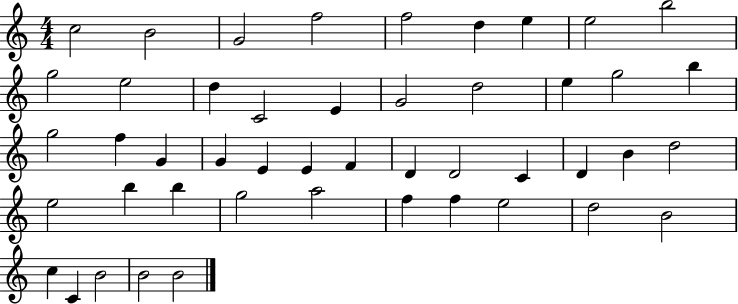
{
  \clef treble
  \numericTimeSignature
  \time 4/4
  \key c \major
  c''2 b'2 | g'2 f''2 | f''2 d''4 e''4 | e''2 b''2 | \break g''2 e''2 | d''4 c'2 e'4 | g'2 d''2 | e''4 g''2 b''4 | \break g''2 f''4 g'4 | g'4 e'4 e'4 f'4 | d'4 d'2 c'4 | d'4 b'4 d''2 | \break e''2 b''4 b''4 | g''2 a''2 | f''4 f''4 e''2 | d''2 b'2 | \break c''4 c'4 b'2 | b'2 b'2 | \bar "|."
}